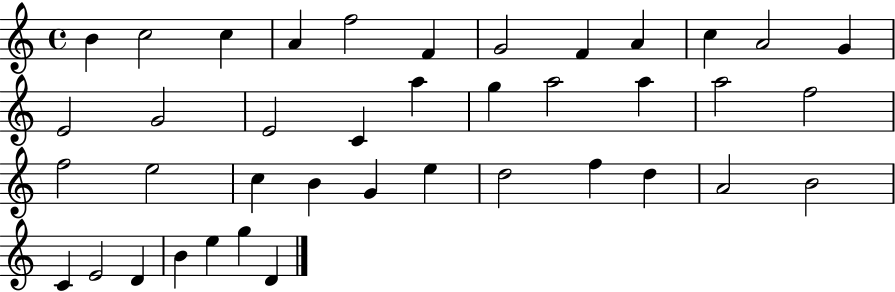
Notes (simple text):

B4/q C5/h C5/q A4/q F5/h F4/q G4/h F4/q A4/q C5/q A4/h G4/q E4/h G4/h E4/h C4/q A5/q G5/q A5/h A5/q A5/h F5/h F5/h E5/h C5/q B4/q G4/q E5/q D5/h F5/q D5/q A4/h B4/h C4/q E4/h D4/q B4/q E5/q G5/q D4/q